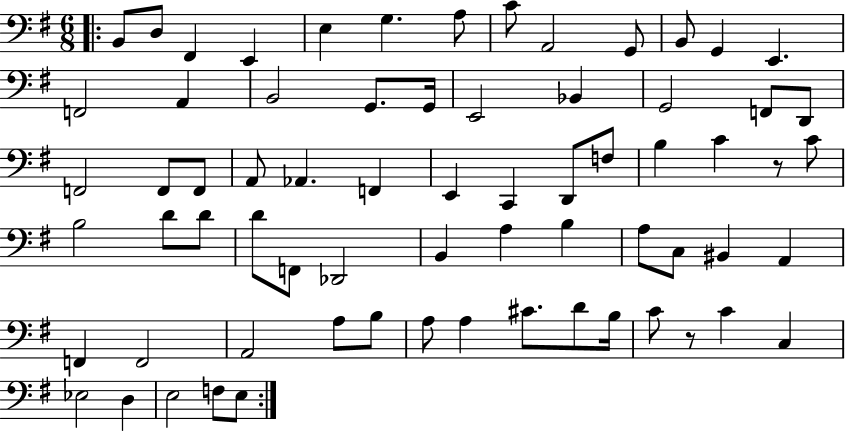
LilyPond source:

{
  \clef bass
  \numericTimeSignature
  \time 6/8
  \key g \major
  \repeat volta 2 { \bar ".|:" b,8 d8 fis,4 e,4 | e4 g4. a8 | c'8 a,2 g,8 | b,8 g,4 e,4. | \break f,2 a,4 | b,2 g,8. g,16 | e,2 bes,4 | g,2 f,8 d,8 | \break f,2 f,8 f,8 | a,8 aes,4. f,4 | e,4 c,4 d,8 f8 | b4 c'4 r8 c'8 | \break b2 d'8 d'8 | d'8 f,8 des,2 | b,4 a4 b4 | a8 c8 bis,4 a,4 | \break f,4 f,2 | a,2 a8 b8 | a8 a4 cis'8. d'8 b16 | c'8 r8 c'4 c4 | \break ees2 d4 | e2 f8 e8 | }
}